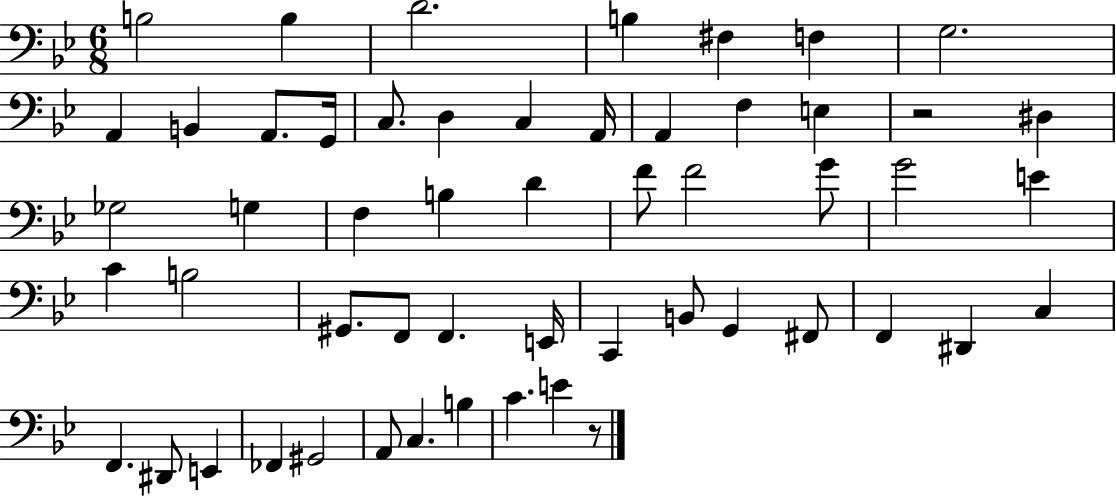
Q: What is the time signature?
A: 6/8